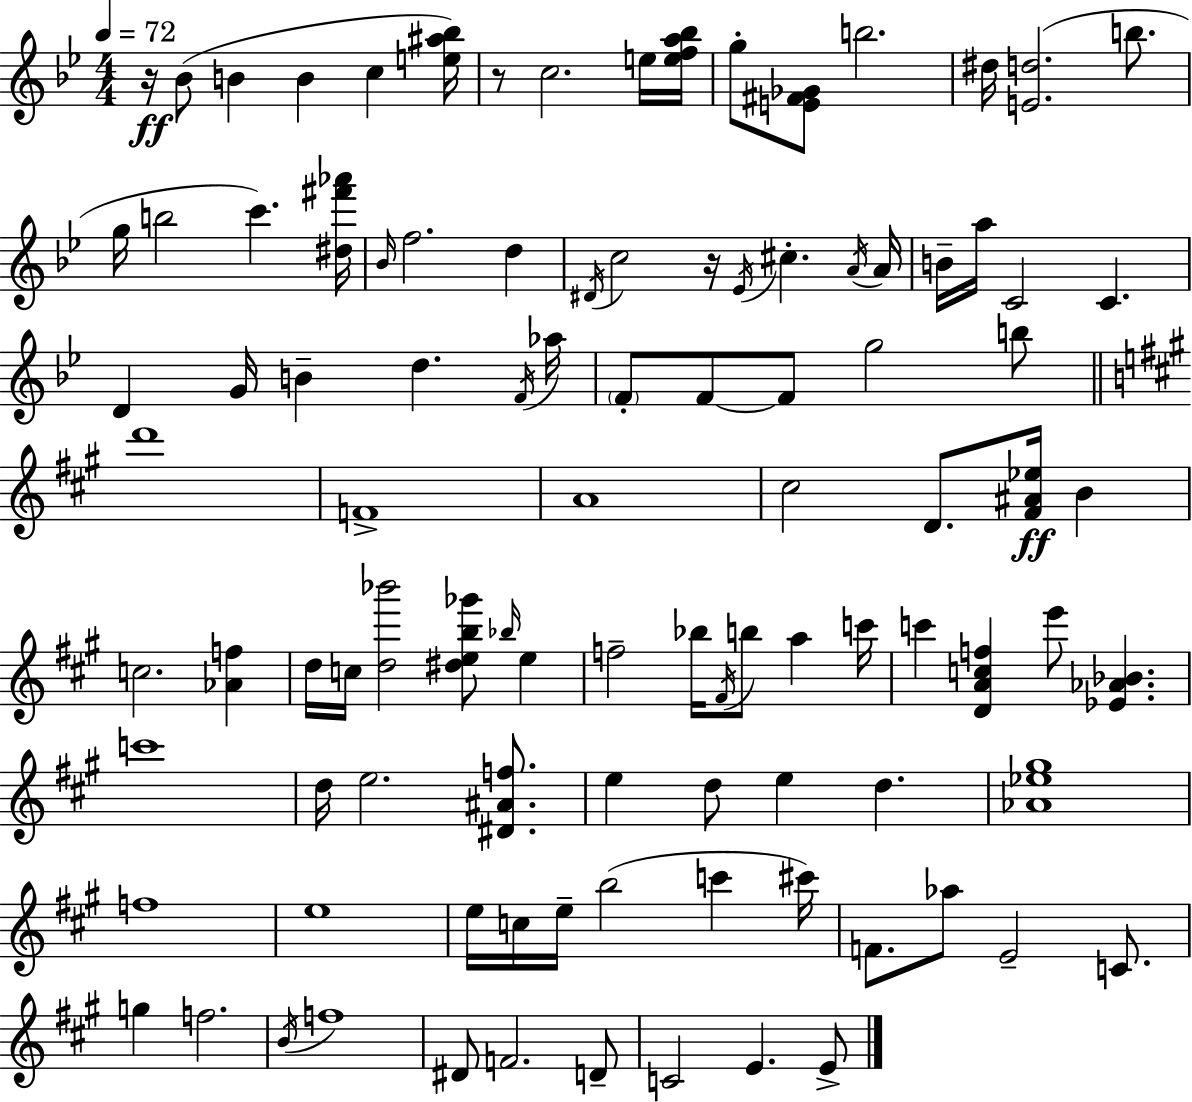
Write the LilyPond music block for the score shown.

{
  \clef treble
  \numericTimeSignature
  \time 4/4
  \key g \minor
  \tempo 4 = 72
  r16\ff bes'8( b'4 b'4 c''4 <e'' ais'' bes''>16) | r8 c''2. e''16 <e'' f'' a'' bes''>16 | g''8-. <e' fis' ges'>8 b''2. | dis''16 <e' d''>2.( b''8. | \break g''16 b''2 c'''4.) <dis'' fis''' aes'''>16 | \grace { bes'16 } f''2. d''4 | \acciaccatura { dis'16 } c''2 r16 \acciaccatura { ees'16 } cis''4.-. \acciaccatura { a'16 } a'16 | b'16-- a''16 c'2 c'4. | \break d'4 g'16 b'4-- d''4. \acciaccatura { f'16 } aes''16 | \parenthesize f'8-. f'8~ f'8 g''2 b''8 | \bar "||" \break \key a \major d'''1 | f'1-> | a'1 | cis''2 d'8. <fis' ais' ees''>16\ff b'4 | \break c''2. <aes' f''>4 | d''16 c''16 <d'' bes'''>2 <dis'' e'' b'' ges'''>8 \grace { bes''16 } e''4 | f''2-- bes''16 \acciaccatura { fis'16 } b''8 a''4 c'''16 | c'''4 <d' a' c'' f''>4 e'''8 <ees' aes' bes'>4. | \break c'''1 | d''16 e''2. <dis' ais' f''>8. | e''4 d''8 e''4 d''4. | <aes' ees'' gis''>1 | \break f''1 | e''1 | e''16 c''16 e''16-- b''2( c'''4 cis'''16) | f'8. aes''8 e'2-- c'8. | \break g''4 f''2. | \acciaccatura { b'16 } f''1 | dis'8 f'2. d'8-- | c'2 e'4. e'8-> | \break \bar "|."
}